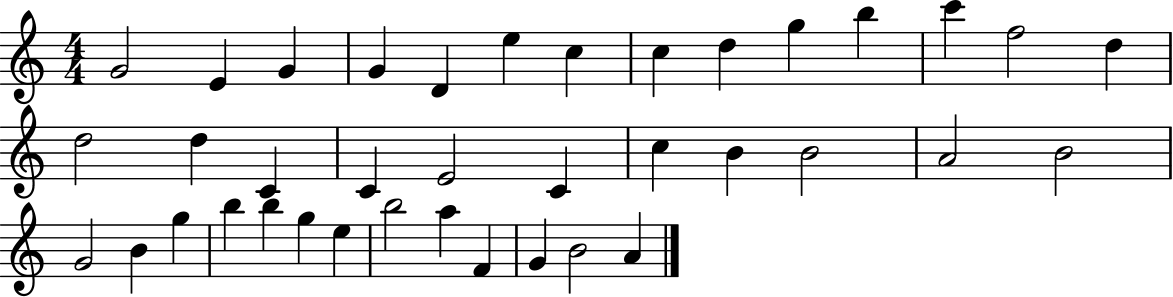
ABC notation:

X:1
T:
M:4/4
L:1/8
K:C
G4 E2 G2 | G2 D2 e2 c2 | c2 d2 g2 b2 | c'2 f4 d2 |
d4 d2 C2 | C2 E4 C2 | c2 B2 B4 | A4 B4 |
G4 B2 g2 | b2 b2 g2 e2 | b4 a2 F2 | G2 B4 A2 |]